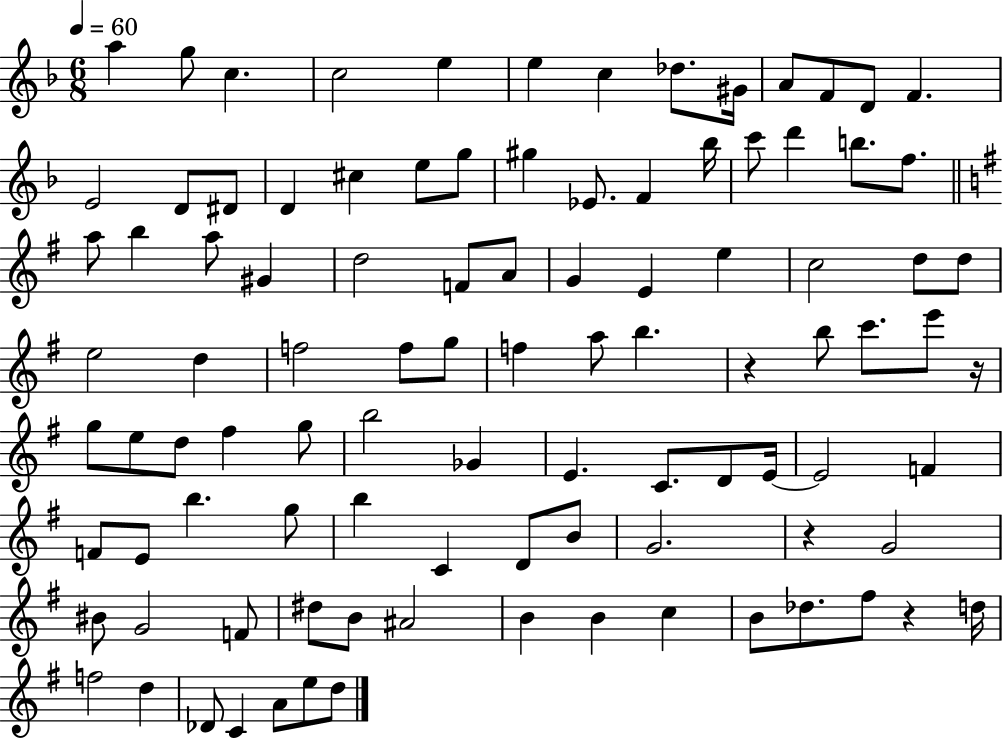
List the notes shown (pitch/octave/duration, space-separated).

A5/q G5/e C5/q. C5/h E5/q E5/q C5/q Db5/e. G#4/s A4/e F4/e D4/e F4/q. E4/h D4/e D#4/e D4/q C#5/q E5/e G5/e G#5/q Eb4/e. F4/q Bb5/s C6/e D6/q B5/e. F5/e. A5/e B5/q A5/e G#4/q D5/h F4/e A4/e G4/q E4/q E5/q C5/h D5/e D5/e E5/h D5/q F5/h F5/e G5/e F5/q A5/e B5/q. R/q B5/e C6/e. E6/e R/s G5/e E5/e D5/e F#5/q G5/e B5/h Gb4/q E4/q. C4/e. D4/e E4/s E4/h F4/q F4/e E4/e B5/q. G5/e B5/q C4/q D4/e B4/e G4/h. R/q G4/h B#4/e G4/h F4/e D#5/e B4/e A#4/h B4/q B4/q C5/q B4/e Db5/e. F#5/e R/q D5/s F5/h D5/q Db4/e C4/q A4/e E5/e D5/e